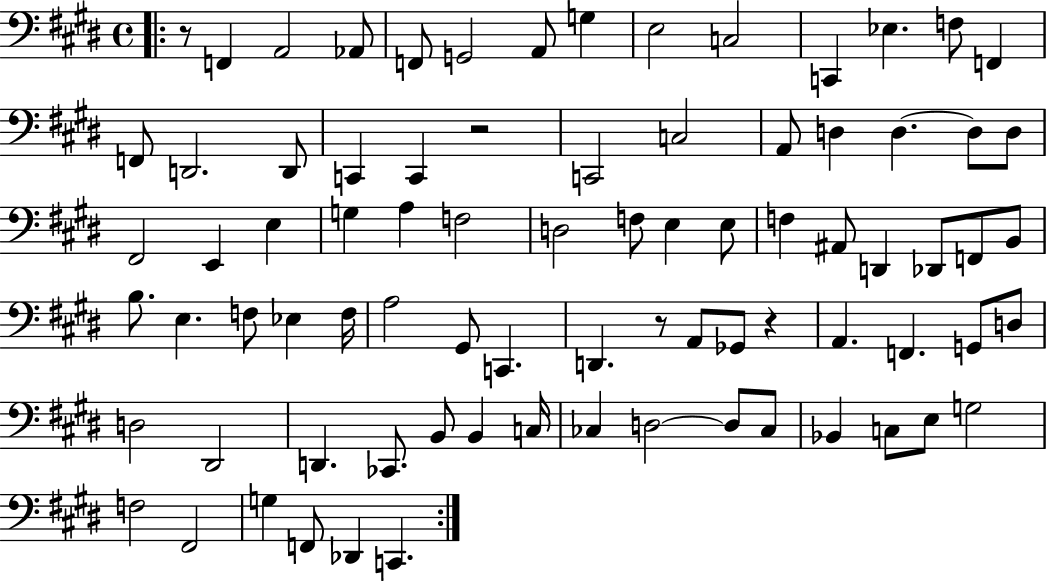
X:1
T:
M:C
L:1/8
K:E clef=bass
|: z =F,,2 A,,4 _A,, | =F,, =G,,4 A,, =G,2 | E,4 =C,4 | =C,,2 _E,3 =F, =F,,2 |
=F,, =D,,6 =D,, | =C,,2 =C,,2 z4 | =C,,4 =C,4 | A,, =D,2 =D,3- =D, =D, |
F,,4 E,,2 E,2 | =G,2 A,2 =F,4 | =D,4 =F, E,2 E, | =F,2 ^A,, =D,,2 _D,, =F,, B,, |
B,3/2 E,3 =F, _E,2 =F,/2 | A,4 G,, =C,,3 | =D,,3 z A,, _G,, z2 | A,,3 =F,,3 =G,, =D, |
=D,4 ^D,,4 | =D,,3 _C,,3/2 B,, B,,2 =C,/2 | _C,2 =D,4- =D, _C, | _B,,2 =C, E, =G,4 |
=F,4 ^F,,4 | =G,2 =F,, _D,,2 =C,,3 :|